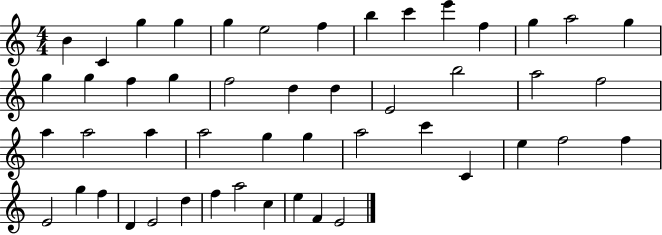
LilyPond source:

{
  \clef treble
  \numericTimeSignature
  \time 4/4
  \key c \major
  b'4 c'4 g''4 g''4 | g''4 e''2 f''4 | b''4 c'''4 e'''4 f''4 | g''4 a''2 g''4 | \break g''4 g''4 f''4 g''4 | f''2 d''4 d''4 | e'2 b''2 | a''2 f''2 | \break a''4 a''2 a''4 | a''2 g''4 g''4 | a''2 c'''4 c'4 | e''4 f''2 f''4 | \break e'2 g''4 f''4 | d'4 e'2 d''4 | f''4 a''2 c''4 | e''4 f'4 e'2 | \break \bar "|."
}